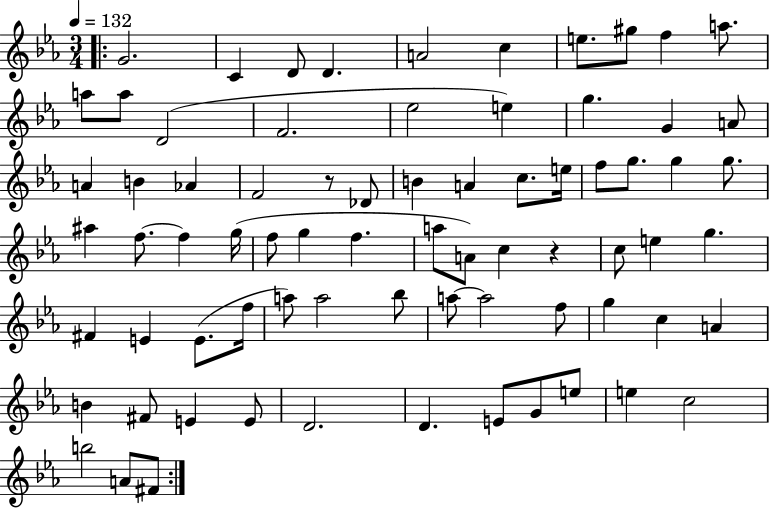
X:1
T:
M:3/4
L:1/8
Q:1/4=132
K:Eb
|: G6 | C2 D D3 | =A4 c2 | =e3/2 ^g f2 =a3/2 |
=a =a (D4 | F6 | e4 =e2) | g3 G2 =A |
=A2 =B2 _A2 | F4 z _D | =B2 =A2 c3/2 =e/2 | f g3/2 g2 g3/2 |
^a2 f3/2- f2 (g/2 | f g2 f3 | =a =A) c2 z2 | c =e2 g3 |
^F2 =E2 (=E3/2 =f/2 | =a) =a4 b | =a- =a4 f | g2 c2 =A2 |
=B2 ^F =E2 =E | D6 | D3 =E G =e | =e2 c4 |
=b4 =A ^F :|